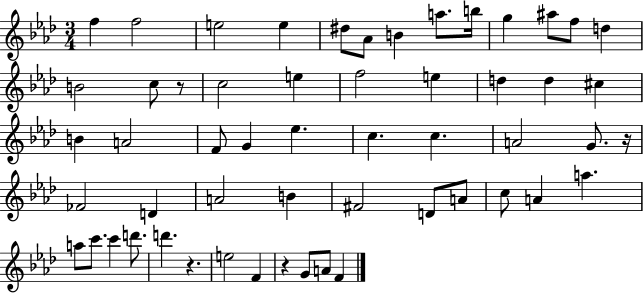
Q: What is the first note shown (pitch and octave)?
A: F5